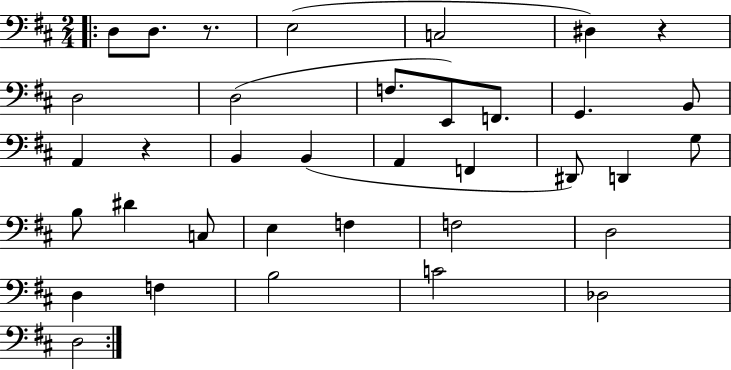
D3/e D3/e. R/e. E3/h C3/h D#3/q R/q D3/h D3/h F3/e. E2/e F2/e. G2/q. B2/e A2/q R/q B2/q B2/q A2/q F2/q D#2/e D2/q G3/e B3/e D#4/q C3/e E3/q F3/q F3/h D3/h D3/q F3/q B3/h C4/h Db3/h D3/h